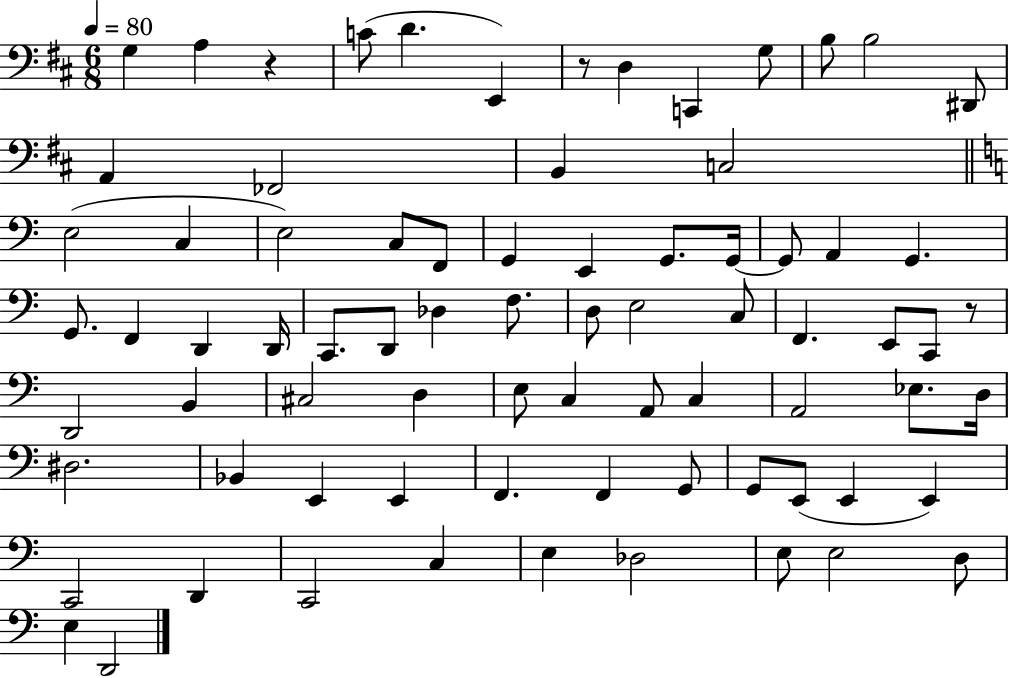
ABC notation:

X:1
T:
M:6/8
L:1/8
Q:1/4=80
K:D clef=bass
G,2 A,2 z2 | (=C D3 E,,2) | z D,2 =C,,2 G, | B, B,4 ^D,, |
A,,2 _F,,4 | B,,2 =C,4 ||
K:Am clef=bass
(E,4 C,2 | E,4) C, F,, | G,,2 E,,2 G,,3/2 G,,/2- | G,, A,,2 G,,3 |
G,,3/2 F,,2 D,,2 D,,/2 | C,,3/2 D,, _D,2 F,3/2 | D, E,4 C, | F,,3 E,, C,, z |
D,,4 B,,2 | ^C,4 D,2 | E, C,2 A,, C,2 | A,,4 _E,3/2 D,/2 |
^D,6 | _B,,2 E,,2 E,,2 | F,,3 F,,2 G,, | G,, (E,, E,,2 E,,2) |
C,,4 D,,2 | C,,4 C,2 | E,2 _D,4 | E, E,4 D, |
E,2 D,,4 |]